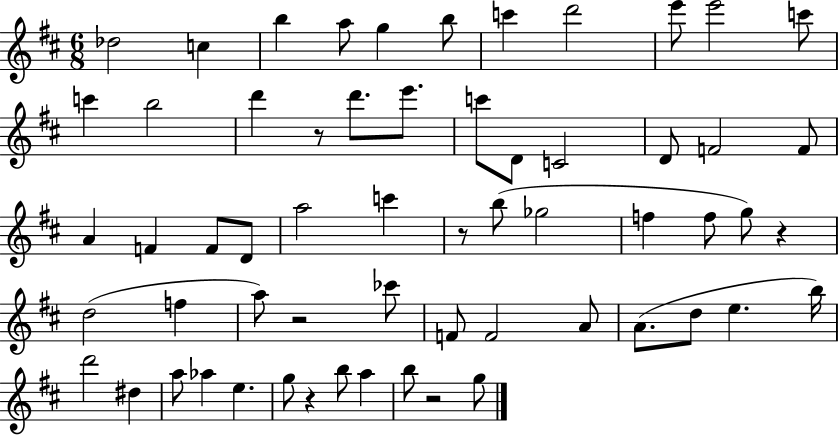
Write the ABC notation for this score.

X:1
T:
M:6/8
L:1/8
K:D
_d4 =c2 | b2 a g2 b | =c'2 d'4 | e' e'4 =c' |
=c'2 b4 | d'2 z d'3/2 e'3/2 | =c' D =C4 | D =F4 =F |
A2 =F2 =F D | a4 =c'2 | z (b _g4 | =f2 =f g) z2 |
(d4 =f2 | a) z4 _c' | =F =F4 A | (A3/2 d e3 b/2) |
d'4 ^d2 | a _a2 e3 | g z2 b a2 | b z4 g |]